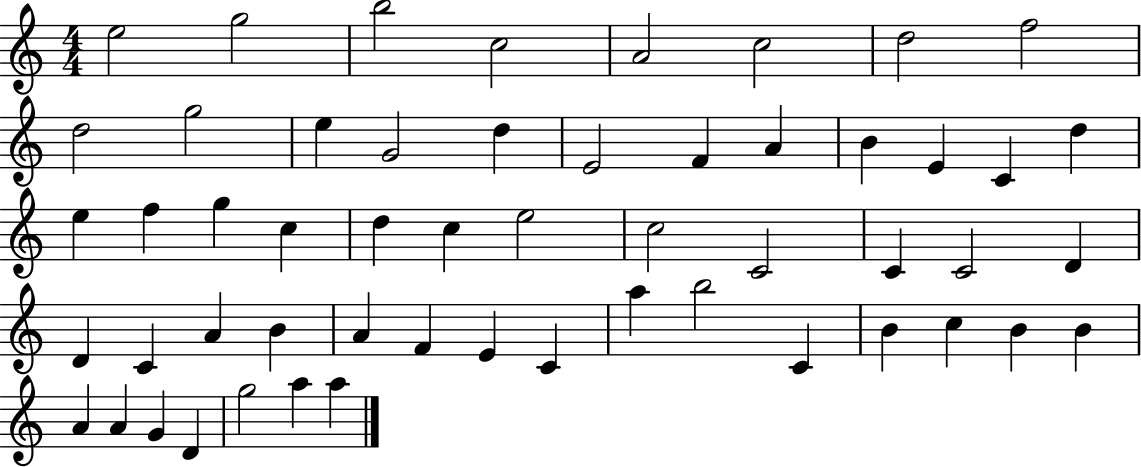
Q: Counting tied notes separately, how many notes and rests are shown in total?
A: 54